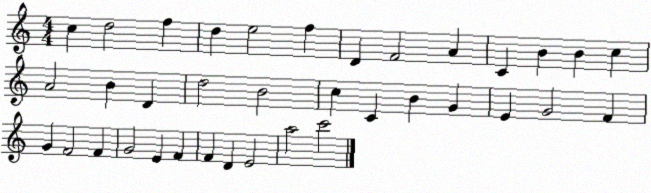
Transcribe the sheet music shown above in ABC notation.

X:1
T:
M:4/4
L:1/8
K:C
c2 d4 f2 | d2 e4 f2 | D2 F4 A2 | C2 B2 B2 c2 |
A4 B2 D2 | d4 B4 | c2 C2 B2 G2 | E2 G4 F2 |
G2 F4 F2 | G4 E2 F2 | F2 D2 E4 | a4 c'4 |]